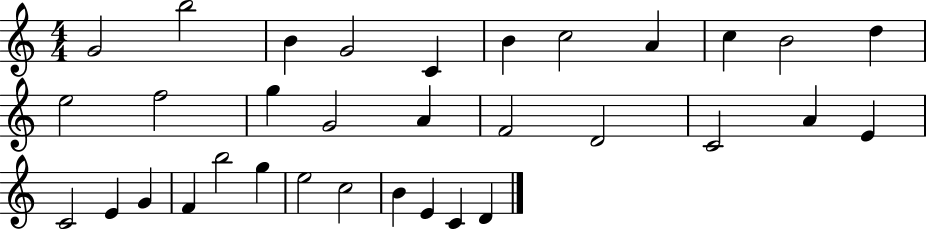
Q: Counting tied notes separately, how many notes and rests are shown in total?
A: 33